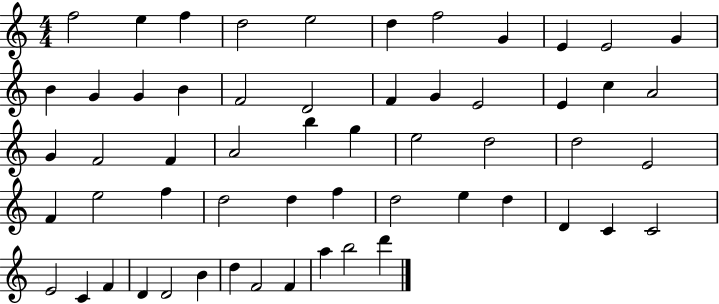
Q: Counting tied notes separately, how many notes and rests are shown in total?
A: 57